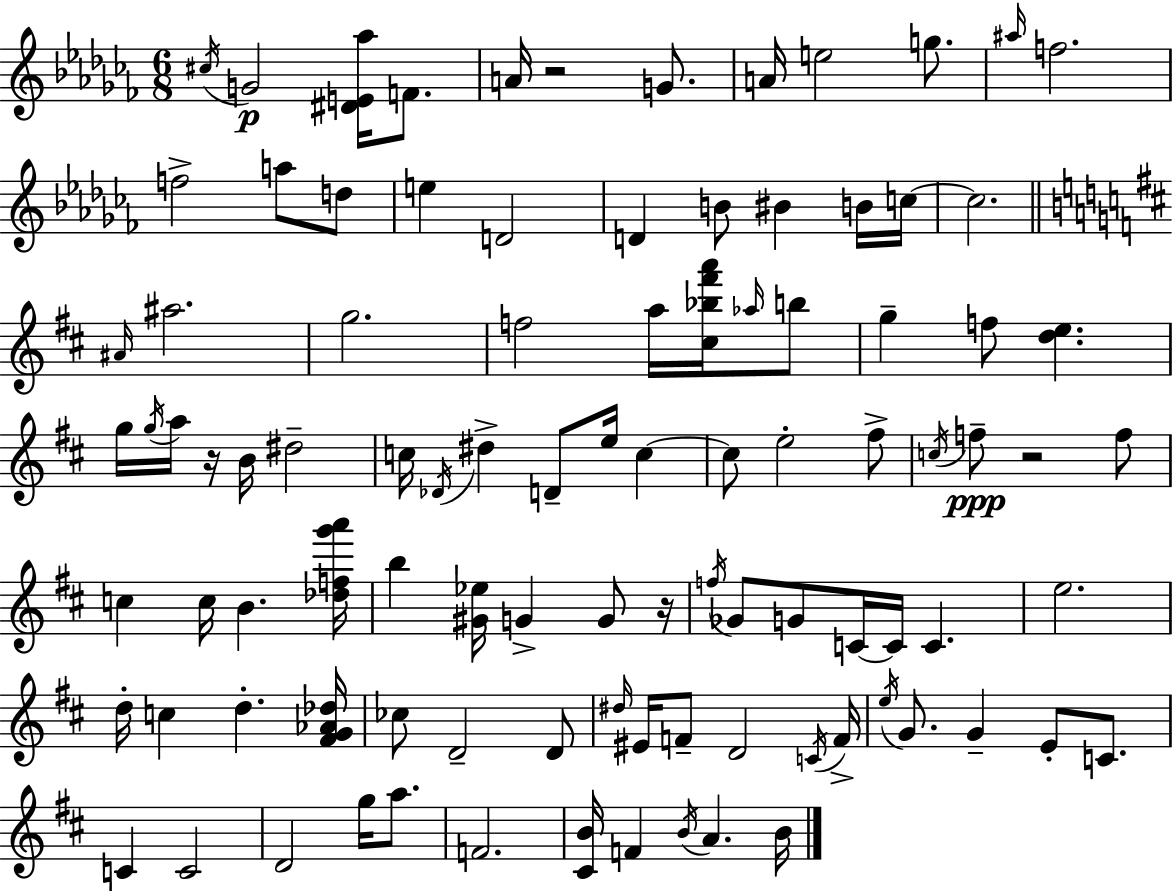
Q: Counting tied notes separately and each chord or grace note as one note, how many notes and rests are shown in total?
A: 98